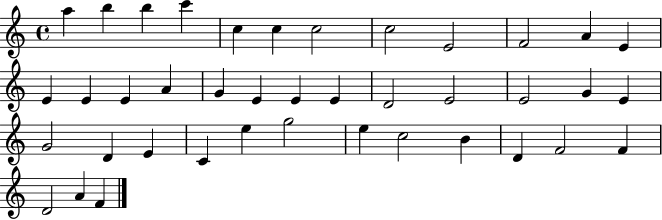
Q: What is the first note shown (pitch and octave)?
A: A5